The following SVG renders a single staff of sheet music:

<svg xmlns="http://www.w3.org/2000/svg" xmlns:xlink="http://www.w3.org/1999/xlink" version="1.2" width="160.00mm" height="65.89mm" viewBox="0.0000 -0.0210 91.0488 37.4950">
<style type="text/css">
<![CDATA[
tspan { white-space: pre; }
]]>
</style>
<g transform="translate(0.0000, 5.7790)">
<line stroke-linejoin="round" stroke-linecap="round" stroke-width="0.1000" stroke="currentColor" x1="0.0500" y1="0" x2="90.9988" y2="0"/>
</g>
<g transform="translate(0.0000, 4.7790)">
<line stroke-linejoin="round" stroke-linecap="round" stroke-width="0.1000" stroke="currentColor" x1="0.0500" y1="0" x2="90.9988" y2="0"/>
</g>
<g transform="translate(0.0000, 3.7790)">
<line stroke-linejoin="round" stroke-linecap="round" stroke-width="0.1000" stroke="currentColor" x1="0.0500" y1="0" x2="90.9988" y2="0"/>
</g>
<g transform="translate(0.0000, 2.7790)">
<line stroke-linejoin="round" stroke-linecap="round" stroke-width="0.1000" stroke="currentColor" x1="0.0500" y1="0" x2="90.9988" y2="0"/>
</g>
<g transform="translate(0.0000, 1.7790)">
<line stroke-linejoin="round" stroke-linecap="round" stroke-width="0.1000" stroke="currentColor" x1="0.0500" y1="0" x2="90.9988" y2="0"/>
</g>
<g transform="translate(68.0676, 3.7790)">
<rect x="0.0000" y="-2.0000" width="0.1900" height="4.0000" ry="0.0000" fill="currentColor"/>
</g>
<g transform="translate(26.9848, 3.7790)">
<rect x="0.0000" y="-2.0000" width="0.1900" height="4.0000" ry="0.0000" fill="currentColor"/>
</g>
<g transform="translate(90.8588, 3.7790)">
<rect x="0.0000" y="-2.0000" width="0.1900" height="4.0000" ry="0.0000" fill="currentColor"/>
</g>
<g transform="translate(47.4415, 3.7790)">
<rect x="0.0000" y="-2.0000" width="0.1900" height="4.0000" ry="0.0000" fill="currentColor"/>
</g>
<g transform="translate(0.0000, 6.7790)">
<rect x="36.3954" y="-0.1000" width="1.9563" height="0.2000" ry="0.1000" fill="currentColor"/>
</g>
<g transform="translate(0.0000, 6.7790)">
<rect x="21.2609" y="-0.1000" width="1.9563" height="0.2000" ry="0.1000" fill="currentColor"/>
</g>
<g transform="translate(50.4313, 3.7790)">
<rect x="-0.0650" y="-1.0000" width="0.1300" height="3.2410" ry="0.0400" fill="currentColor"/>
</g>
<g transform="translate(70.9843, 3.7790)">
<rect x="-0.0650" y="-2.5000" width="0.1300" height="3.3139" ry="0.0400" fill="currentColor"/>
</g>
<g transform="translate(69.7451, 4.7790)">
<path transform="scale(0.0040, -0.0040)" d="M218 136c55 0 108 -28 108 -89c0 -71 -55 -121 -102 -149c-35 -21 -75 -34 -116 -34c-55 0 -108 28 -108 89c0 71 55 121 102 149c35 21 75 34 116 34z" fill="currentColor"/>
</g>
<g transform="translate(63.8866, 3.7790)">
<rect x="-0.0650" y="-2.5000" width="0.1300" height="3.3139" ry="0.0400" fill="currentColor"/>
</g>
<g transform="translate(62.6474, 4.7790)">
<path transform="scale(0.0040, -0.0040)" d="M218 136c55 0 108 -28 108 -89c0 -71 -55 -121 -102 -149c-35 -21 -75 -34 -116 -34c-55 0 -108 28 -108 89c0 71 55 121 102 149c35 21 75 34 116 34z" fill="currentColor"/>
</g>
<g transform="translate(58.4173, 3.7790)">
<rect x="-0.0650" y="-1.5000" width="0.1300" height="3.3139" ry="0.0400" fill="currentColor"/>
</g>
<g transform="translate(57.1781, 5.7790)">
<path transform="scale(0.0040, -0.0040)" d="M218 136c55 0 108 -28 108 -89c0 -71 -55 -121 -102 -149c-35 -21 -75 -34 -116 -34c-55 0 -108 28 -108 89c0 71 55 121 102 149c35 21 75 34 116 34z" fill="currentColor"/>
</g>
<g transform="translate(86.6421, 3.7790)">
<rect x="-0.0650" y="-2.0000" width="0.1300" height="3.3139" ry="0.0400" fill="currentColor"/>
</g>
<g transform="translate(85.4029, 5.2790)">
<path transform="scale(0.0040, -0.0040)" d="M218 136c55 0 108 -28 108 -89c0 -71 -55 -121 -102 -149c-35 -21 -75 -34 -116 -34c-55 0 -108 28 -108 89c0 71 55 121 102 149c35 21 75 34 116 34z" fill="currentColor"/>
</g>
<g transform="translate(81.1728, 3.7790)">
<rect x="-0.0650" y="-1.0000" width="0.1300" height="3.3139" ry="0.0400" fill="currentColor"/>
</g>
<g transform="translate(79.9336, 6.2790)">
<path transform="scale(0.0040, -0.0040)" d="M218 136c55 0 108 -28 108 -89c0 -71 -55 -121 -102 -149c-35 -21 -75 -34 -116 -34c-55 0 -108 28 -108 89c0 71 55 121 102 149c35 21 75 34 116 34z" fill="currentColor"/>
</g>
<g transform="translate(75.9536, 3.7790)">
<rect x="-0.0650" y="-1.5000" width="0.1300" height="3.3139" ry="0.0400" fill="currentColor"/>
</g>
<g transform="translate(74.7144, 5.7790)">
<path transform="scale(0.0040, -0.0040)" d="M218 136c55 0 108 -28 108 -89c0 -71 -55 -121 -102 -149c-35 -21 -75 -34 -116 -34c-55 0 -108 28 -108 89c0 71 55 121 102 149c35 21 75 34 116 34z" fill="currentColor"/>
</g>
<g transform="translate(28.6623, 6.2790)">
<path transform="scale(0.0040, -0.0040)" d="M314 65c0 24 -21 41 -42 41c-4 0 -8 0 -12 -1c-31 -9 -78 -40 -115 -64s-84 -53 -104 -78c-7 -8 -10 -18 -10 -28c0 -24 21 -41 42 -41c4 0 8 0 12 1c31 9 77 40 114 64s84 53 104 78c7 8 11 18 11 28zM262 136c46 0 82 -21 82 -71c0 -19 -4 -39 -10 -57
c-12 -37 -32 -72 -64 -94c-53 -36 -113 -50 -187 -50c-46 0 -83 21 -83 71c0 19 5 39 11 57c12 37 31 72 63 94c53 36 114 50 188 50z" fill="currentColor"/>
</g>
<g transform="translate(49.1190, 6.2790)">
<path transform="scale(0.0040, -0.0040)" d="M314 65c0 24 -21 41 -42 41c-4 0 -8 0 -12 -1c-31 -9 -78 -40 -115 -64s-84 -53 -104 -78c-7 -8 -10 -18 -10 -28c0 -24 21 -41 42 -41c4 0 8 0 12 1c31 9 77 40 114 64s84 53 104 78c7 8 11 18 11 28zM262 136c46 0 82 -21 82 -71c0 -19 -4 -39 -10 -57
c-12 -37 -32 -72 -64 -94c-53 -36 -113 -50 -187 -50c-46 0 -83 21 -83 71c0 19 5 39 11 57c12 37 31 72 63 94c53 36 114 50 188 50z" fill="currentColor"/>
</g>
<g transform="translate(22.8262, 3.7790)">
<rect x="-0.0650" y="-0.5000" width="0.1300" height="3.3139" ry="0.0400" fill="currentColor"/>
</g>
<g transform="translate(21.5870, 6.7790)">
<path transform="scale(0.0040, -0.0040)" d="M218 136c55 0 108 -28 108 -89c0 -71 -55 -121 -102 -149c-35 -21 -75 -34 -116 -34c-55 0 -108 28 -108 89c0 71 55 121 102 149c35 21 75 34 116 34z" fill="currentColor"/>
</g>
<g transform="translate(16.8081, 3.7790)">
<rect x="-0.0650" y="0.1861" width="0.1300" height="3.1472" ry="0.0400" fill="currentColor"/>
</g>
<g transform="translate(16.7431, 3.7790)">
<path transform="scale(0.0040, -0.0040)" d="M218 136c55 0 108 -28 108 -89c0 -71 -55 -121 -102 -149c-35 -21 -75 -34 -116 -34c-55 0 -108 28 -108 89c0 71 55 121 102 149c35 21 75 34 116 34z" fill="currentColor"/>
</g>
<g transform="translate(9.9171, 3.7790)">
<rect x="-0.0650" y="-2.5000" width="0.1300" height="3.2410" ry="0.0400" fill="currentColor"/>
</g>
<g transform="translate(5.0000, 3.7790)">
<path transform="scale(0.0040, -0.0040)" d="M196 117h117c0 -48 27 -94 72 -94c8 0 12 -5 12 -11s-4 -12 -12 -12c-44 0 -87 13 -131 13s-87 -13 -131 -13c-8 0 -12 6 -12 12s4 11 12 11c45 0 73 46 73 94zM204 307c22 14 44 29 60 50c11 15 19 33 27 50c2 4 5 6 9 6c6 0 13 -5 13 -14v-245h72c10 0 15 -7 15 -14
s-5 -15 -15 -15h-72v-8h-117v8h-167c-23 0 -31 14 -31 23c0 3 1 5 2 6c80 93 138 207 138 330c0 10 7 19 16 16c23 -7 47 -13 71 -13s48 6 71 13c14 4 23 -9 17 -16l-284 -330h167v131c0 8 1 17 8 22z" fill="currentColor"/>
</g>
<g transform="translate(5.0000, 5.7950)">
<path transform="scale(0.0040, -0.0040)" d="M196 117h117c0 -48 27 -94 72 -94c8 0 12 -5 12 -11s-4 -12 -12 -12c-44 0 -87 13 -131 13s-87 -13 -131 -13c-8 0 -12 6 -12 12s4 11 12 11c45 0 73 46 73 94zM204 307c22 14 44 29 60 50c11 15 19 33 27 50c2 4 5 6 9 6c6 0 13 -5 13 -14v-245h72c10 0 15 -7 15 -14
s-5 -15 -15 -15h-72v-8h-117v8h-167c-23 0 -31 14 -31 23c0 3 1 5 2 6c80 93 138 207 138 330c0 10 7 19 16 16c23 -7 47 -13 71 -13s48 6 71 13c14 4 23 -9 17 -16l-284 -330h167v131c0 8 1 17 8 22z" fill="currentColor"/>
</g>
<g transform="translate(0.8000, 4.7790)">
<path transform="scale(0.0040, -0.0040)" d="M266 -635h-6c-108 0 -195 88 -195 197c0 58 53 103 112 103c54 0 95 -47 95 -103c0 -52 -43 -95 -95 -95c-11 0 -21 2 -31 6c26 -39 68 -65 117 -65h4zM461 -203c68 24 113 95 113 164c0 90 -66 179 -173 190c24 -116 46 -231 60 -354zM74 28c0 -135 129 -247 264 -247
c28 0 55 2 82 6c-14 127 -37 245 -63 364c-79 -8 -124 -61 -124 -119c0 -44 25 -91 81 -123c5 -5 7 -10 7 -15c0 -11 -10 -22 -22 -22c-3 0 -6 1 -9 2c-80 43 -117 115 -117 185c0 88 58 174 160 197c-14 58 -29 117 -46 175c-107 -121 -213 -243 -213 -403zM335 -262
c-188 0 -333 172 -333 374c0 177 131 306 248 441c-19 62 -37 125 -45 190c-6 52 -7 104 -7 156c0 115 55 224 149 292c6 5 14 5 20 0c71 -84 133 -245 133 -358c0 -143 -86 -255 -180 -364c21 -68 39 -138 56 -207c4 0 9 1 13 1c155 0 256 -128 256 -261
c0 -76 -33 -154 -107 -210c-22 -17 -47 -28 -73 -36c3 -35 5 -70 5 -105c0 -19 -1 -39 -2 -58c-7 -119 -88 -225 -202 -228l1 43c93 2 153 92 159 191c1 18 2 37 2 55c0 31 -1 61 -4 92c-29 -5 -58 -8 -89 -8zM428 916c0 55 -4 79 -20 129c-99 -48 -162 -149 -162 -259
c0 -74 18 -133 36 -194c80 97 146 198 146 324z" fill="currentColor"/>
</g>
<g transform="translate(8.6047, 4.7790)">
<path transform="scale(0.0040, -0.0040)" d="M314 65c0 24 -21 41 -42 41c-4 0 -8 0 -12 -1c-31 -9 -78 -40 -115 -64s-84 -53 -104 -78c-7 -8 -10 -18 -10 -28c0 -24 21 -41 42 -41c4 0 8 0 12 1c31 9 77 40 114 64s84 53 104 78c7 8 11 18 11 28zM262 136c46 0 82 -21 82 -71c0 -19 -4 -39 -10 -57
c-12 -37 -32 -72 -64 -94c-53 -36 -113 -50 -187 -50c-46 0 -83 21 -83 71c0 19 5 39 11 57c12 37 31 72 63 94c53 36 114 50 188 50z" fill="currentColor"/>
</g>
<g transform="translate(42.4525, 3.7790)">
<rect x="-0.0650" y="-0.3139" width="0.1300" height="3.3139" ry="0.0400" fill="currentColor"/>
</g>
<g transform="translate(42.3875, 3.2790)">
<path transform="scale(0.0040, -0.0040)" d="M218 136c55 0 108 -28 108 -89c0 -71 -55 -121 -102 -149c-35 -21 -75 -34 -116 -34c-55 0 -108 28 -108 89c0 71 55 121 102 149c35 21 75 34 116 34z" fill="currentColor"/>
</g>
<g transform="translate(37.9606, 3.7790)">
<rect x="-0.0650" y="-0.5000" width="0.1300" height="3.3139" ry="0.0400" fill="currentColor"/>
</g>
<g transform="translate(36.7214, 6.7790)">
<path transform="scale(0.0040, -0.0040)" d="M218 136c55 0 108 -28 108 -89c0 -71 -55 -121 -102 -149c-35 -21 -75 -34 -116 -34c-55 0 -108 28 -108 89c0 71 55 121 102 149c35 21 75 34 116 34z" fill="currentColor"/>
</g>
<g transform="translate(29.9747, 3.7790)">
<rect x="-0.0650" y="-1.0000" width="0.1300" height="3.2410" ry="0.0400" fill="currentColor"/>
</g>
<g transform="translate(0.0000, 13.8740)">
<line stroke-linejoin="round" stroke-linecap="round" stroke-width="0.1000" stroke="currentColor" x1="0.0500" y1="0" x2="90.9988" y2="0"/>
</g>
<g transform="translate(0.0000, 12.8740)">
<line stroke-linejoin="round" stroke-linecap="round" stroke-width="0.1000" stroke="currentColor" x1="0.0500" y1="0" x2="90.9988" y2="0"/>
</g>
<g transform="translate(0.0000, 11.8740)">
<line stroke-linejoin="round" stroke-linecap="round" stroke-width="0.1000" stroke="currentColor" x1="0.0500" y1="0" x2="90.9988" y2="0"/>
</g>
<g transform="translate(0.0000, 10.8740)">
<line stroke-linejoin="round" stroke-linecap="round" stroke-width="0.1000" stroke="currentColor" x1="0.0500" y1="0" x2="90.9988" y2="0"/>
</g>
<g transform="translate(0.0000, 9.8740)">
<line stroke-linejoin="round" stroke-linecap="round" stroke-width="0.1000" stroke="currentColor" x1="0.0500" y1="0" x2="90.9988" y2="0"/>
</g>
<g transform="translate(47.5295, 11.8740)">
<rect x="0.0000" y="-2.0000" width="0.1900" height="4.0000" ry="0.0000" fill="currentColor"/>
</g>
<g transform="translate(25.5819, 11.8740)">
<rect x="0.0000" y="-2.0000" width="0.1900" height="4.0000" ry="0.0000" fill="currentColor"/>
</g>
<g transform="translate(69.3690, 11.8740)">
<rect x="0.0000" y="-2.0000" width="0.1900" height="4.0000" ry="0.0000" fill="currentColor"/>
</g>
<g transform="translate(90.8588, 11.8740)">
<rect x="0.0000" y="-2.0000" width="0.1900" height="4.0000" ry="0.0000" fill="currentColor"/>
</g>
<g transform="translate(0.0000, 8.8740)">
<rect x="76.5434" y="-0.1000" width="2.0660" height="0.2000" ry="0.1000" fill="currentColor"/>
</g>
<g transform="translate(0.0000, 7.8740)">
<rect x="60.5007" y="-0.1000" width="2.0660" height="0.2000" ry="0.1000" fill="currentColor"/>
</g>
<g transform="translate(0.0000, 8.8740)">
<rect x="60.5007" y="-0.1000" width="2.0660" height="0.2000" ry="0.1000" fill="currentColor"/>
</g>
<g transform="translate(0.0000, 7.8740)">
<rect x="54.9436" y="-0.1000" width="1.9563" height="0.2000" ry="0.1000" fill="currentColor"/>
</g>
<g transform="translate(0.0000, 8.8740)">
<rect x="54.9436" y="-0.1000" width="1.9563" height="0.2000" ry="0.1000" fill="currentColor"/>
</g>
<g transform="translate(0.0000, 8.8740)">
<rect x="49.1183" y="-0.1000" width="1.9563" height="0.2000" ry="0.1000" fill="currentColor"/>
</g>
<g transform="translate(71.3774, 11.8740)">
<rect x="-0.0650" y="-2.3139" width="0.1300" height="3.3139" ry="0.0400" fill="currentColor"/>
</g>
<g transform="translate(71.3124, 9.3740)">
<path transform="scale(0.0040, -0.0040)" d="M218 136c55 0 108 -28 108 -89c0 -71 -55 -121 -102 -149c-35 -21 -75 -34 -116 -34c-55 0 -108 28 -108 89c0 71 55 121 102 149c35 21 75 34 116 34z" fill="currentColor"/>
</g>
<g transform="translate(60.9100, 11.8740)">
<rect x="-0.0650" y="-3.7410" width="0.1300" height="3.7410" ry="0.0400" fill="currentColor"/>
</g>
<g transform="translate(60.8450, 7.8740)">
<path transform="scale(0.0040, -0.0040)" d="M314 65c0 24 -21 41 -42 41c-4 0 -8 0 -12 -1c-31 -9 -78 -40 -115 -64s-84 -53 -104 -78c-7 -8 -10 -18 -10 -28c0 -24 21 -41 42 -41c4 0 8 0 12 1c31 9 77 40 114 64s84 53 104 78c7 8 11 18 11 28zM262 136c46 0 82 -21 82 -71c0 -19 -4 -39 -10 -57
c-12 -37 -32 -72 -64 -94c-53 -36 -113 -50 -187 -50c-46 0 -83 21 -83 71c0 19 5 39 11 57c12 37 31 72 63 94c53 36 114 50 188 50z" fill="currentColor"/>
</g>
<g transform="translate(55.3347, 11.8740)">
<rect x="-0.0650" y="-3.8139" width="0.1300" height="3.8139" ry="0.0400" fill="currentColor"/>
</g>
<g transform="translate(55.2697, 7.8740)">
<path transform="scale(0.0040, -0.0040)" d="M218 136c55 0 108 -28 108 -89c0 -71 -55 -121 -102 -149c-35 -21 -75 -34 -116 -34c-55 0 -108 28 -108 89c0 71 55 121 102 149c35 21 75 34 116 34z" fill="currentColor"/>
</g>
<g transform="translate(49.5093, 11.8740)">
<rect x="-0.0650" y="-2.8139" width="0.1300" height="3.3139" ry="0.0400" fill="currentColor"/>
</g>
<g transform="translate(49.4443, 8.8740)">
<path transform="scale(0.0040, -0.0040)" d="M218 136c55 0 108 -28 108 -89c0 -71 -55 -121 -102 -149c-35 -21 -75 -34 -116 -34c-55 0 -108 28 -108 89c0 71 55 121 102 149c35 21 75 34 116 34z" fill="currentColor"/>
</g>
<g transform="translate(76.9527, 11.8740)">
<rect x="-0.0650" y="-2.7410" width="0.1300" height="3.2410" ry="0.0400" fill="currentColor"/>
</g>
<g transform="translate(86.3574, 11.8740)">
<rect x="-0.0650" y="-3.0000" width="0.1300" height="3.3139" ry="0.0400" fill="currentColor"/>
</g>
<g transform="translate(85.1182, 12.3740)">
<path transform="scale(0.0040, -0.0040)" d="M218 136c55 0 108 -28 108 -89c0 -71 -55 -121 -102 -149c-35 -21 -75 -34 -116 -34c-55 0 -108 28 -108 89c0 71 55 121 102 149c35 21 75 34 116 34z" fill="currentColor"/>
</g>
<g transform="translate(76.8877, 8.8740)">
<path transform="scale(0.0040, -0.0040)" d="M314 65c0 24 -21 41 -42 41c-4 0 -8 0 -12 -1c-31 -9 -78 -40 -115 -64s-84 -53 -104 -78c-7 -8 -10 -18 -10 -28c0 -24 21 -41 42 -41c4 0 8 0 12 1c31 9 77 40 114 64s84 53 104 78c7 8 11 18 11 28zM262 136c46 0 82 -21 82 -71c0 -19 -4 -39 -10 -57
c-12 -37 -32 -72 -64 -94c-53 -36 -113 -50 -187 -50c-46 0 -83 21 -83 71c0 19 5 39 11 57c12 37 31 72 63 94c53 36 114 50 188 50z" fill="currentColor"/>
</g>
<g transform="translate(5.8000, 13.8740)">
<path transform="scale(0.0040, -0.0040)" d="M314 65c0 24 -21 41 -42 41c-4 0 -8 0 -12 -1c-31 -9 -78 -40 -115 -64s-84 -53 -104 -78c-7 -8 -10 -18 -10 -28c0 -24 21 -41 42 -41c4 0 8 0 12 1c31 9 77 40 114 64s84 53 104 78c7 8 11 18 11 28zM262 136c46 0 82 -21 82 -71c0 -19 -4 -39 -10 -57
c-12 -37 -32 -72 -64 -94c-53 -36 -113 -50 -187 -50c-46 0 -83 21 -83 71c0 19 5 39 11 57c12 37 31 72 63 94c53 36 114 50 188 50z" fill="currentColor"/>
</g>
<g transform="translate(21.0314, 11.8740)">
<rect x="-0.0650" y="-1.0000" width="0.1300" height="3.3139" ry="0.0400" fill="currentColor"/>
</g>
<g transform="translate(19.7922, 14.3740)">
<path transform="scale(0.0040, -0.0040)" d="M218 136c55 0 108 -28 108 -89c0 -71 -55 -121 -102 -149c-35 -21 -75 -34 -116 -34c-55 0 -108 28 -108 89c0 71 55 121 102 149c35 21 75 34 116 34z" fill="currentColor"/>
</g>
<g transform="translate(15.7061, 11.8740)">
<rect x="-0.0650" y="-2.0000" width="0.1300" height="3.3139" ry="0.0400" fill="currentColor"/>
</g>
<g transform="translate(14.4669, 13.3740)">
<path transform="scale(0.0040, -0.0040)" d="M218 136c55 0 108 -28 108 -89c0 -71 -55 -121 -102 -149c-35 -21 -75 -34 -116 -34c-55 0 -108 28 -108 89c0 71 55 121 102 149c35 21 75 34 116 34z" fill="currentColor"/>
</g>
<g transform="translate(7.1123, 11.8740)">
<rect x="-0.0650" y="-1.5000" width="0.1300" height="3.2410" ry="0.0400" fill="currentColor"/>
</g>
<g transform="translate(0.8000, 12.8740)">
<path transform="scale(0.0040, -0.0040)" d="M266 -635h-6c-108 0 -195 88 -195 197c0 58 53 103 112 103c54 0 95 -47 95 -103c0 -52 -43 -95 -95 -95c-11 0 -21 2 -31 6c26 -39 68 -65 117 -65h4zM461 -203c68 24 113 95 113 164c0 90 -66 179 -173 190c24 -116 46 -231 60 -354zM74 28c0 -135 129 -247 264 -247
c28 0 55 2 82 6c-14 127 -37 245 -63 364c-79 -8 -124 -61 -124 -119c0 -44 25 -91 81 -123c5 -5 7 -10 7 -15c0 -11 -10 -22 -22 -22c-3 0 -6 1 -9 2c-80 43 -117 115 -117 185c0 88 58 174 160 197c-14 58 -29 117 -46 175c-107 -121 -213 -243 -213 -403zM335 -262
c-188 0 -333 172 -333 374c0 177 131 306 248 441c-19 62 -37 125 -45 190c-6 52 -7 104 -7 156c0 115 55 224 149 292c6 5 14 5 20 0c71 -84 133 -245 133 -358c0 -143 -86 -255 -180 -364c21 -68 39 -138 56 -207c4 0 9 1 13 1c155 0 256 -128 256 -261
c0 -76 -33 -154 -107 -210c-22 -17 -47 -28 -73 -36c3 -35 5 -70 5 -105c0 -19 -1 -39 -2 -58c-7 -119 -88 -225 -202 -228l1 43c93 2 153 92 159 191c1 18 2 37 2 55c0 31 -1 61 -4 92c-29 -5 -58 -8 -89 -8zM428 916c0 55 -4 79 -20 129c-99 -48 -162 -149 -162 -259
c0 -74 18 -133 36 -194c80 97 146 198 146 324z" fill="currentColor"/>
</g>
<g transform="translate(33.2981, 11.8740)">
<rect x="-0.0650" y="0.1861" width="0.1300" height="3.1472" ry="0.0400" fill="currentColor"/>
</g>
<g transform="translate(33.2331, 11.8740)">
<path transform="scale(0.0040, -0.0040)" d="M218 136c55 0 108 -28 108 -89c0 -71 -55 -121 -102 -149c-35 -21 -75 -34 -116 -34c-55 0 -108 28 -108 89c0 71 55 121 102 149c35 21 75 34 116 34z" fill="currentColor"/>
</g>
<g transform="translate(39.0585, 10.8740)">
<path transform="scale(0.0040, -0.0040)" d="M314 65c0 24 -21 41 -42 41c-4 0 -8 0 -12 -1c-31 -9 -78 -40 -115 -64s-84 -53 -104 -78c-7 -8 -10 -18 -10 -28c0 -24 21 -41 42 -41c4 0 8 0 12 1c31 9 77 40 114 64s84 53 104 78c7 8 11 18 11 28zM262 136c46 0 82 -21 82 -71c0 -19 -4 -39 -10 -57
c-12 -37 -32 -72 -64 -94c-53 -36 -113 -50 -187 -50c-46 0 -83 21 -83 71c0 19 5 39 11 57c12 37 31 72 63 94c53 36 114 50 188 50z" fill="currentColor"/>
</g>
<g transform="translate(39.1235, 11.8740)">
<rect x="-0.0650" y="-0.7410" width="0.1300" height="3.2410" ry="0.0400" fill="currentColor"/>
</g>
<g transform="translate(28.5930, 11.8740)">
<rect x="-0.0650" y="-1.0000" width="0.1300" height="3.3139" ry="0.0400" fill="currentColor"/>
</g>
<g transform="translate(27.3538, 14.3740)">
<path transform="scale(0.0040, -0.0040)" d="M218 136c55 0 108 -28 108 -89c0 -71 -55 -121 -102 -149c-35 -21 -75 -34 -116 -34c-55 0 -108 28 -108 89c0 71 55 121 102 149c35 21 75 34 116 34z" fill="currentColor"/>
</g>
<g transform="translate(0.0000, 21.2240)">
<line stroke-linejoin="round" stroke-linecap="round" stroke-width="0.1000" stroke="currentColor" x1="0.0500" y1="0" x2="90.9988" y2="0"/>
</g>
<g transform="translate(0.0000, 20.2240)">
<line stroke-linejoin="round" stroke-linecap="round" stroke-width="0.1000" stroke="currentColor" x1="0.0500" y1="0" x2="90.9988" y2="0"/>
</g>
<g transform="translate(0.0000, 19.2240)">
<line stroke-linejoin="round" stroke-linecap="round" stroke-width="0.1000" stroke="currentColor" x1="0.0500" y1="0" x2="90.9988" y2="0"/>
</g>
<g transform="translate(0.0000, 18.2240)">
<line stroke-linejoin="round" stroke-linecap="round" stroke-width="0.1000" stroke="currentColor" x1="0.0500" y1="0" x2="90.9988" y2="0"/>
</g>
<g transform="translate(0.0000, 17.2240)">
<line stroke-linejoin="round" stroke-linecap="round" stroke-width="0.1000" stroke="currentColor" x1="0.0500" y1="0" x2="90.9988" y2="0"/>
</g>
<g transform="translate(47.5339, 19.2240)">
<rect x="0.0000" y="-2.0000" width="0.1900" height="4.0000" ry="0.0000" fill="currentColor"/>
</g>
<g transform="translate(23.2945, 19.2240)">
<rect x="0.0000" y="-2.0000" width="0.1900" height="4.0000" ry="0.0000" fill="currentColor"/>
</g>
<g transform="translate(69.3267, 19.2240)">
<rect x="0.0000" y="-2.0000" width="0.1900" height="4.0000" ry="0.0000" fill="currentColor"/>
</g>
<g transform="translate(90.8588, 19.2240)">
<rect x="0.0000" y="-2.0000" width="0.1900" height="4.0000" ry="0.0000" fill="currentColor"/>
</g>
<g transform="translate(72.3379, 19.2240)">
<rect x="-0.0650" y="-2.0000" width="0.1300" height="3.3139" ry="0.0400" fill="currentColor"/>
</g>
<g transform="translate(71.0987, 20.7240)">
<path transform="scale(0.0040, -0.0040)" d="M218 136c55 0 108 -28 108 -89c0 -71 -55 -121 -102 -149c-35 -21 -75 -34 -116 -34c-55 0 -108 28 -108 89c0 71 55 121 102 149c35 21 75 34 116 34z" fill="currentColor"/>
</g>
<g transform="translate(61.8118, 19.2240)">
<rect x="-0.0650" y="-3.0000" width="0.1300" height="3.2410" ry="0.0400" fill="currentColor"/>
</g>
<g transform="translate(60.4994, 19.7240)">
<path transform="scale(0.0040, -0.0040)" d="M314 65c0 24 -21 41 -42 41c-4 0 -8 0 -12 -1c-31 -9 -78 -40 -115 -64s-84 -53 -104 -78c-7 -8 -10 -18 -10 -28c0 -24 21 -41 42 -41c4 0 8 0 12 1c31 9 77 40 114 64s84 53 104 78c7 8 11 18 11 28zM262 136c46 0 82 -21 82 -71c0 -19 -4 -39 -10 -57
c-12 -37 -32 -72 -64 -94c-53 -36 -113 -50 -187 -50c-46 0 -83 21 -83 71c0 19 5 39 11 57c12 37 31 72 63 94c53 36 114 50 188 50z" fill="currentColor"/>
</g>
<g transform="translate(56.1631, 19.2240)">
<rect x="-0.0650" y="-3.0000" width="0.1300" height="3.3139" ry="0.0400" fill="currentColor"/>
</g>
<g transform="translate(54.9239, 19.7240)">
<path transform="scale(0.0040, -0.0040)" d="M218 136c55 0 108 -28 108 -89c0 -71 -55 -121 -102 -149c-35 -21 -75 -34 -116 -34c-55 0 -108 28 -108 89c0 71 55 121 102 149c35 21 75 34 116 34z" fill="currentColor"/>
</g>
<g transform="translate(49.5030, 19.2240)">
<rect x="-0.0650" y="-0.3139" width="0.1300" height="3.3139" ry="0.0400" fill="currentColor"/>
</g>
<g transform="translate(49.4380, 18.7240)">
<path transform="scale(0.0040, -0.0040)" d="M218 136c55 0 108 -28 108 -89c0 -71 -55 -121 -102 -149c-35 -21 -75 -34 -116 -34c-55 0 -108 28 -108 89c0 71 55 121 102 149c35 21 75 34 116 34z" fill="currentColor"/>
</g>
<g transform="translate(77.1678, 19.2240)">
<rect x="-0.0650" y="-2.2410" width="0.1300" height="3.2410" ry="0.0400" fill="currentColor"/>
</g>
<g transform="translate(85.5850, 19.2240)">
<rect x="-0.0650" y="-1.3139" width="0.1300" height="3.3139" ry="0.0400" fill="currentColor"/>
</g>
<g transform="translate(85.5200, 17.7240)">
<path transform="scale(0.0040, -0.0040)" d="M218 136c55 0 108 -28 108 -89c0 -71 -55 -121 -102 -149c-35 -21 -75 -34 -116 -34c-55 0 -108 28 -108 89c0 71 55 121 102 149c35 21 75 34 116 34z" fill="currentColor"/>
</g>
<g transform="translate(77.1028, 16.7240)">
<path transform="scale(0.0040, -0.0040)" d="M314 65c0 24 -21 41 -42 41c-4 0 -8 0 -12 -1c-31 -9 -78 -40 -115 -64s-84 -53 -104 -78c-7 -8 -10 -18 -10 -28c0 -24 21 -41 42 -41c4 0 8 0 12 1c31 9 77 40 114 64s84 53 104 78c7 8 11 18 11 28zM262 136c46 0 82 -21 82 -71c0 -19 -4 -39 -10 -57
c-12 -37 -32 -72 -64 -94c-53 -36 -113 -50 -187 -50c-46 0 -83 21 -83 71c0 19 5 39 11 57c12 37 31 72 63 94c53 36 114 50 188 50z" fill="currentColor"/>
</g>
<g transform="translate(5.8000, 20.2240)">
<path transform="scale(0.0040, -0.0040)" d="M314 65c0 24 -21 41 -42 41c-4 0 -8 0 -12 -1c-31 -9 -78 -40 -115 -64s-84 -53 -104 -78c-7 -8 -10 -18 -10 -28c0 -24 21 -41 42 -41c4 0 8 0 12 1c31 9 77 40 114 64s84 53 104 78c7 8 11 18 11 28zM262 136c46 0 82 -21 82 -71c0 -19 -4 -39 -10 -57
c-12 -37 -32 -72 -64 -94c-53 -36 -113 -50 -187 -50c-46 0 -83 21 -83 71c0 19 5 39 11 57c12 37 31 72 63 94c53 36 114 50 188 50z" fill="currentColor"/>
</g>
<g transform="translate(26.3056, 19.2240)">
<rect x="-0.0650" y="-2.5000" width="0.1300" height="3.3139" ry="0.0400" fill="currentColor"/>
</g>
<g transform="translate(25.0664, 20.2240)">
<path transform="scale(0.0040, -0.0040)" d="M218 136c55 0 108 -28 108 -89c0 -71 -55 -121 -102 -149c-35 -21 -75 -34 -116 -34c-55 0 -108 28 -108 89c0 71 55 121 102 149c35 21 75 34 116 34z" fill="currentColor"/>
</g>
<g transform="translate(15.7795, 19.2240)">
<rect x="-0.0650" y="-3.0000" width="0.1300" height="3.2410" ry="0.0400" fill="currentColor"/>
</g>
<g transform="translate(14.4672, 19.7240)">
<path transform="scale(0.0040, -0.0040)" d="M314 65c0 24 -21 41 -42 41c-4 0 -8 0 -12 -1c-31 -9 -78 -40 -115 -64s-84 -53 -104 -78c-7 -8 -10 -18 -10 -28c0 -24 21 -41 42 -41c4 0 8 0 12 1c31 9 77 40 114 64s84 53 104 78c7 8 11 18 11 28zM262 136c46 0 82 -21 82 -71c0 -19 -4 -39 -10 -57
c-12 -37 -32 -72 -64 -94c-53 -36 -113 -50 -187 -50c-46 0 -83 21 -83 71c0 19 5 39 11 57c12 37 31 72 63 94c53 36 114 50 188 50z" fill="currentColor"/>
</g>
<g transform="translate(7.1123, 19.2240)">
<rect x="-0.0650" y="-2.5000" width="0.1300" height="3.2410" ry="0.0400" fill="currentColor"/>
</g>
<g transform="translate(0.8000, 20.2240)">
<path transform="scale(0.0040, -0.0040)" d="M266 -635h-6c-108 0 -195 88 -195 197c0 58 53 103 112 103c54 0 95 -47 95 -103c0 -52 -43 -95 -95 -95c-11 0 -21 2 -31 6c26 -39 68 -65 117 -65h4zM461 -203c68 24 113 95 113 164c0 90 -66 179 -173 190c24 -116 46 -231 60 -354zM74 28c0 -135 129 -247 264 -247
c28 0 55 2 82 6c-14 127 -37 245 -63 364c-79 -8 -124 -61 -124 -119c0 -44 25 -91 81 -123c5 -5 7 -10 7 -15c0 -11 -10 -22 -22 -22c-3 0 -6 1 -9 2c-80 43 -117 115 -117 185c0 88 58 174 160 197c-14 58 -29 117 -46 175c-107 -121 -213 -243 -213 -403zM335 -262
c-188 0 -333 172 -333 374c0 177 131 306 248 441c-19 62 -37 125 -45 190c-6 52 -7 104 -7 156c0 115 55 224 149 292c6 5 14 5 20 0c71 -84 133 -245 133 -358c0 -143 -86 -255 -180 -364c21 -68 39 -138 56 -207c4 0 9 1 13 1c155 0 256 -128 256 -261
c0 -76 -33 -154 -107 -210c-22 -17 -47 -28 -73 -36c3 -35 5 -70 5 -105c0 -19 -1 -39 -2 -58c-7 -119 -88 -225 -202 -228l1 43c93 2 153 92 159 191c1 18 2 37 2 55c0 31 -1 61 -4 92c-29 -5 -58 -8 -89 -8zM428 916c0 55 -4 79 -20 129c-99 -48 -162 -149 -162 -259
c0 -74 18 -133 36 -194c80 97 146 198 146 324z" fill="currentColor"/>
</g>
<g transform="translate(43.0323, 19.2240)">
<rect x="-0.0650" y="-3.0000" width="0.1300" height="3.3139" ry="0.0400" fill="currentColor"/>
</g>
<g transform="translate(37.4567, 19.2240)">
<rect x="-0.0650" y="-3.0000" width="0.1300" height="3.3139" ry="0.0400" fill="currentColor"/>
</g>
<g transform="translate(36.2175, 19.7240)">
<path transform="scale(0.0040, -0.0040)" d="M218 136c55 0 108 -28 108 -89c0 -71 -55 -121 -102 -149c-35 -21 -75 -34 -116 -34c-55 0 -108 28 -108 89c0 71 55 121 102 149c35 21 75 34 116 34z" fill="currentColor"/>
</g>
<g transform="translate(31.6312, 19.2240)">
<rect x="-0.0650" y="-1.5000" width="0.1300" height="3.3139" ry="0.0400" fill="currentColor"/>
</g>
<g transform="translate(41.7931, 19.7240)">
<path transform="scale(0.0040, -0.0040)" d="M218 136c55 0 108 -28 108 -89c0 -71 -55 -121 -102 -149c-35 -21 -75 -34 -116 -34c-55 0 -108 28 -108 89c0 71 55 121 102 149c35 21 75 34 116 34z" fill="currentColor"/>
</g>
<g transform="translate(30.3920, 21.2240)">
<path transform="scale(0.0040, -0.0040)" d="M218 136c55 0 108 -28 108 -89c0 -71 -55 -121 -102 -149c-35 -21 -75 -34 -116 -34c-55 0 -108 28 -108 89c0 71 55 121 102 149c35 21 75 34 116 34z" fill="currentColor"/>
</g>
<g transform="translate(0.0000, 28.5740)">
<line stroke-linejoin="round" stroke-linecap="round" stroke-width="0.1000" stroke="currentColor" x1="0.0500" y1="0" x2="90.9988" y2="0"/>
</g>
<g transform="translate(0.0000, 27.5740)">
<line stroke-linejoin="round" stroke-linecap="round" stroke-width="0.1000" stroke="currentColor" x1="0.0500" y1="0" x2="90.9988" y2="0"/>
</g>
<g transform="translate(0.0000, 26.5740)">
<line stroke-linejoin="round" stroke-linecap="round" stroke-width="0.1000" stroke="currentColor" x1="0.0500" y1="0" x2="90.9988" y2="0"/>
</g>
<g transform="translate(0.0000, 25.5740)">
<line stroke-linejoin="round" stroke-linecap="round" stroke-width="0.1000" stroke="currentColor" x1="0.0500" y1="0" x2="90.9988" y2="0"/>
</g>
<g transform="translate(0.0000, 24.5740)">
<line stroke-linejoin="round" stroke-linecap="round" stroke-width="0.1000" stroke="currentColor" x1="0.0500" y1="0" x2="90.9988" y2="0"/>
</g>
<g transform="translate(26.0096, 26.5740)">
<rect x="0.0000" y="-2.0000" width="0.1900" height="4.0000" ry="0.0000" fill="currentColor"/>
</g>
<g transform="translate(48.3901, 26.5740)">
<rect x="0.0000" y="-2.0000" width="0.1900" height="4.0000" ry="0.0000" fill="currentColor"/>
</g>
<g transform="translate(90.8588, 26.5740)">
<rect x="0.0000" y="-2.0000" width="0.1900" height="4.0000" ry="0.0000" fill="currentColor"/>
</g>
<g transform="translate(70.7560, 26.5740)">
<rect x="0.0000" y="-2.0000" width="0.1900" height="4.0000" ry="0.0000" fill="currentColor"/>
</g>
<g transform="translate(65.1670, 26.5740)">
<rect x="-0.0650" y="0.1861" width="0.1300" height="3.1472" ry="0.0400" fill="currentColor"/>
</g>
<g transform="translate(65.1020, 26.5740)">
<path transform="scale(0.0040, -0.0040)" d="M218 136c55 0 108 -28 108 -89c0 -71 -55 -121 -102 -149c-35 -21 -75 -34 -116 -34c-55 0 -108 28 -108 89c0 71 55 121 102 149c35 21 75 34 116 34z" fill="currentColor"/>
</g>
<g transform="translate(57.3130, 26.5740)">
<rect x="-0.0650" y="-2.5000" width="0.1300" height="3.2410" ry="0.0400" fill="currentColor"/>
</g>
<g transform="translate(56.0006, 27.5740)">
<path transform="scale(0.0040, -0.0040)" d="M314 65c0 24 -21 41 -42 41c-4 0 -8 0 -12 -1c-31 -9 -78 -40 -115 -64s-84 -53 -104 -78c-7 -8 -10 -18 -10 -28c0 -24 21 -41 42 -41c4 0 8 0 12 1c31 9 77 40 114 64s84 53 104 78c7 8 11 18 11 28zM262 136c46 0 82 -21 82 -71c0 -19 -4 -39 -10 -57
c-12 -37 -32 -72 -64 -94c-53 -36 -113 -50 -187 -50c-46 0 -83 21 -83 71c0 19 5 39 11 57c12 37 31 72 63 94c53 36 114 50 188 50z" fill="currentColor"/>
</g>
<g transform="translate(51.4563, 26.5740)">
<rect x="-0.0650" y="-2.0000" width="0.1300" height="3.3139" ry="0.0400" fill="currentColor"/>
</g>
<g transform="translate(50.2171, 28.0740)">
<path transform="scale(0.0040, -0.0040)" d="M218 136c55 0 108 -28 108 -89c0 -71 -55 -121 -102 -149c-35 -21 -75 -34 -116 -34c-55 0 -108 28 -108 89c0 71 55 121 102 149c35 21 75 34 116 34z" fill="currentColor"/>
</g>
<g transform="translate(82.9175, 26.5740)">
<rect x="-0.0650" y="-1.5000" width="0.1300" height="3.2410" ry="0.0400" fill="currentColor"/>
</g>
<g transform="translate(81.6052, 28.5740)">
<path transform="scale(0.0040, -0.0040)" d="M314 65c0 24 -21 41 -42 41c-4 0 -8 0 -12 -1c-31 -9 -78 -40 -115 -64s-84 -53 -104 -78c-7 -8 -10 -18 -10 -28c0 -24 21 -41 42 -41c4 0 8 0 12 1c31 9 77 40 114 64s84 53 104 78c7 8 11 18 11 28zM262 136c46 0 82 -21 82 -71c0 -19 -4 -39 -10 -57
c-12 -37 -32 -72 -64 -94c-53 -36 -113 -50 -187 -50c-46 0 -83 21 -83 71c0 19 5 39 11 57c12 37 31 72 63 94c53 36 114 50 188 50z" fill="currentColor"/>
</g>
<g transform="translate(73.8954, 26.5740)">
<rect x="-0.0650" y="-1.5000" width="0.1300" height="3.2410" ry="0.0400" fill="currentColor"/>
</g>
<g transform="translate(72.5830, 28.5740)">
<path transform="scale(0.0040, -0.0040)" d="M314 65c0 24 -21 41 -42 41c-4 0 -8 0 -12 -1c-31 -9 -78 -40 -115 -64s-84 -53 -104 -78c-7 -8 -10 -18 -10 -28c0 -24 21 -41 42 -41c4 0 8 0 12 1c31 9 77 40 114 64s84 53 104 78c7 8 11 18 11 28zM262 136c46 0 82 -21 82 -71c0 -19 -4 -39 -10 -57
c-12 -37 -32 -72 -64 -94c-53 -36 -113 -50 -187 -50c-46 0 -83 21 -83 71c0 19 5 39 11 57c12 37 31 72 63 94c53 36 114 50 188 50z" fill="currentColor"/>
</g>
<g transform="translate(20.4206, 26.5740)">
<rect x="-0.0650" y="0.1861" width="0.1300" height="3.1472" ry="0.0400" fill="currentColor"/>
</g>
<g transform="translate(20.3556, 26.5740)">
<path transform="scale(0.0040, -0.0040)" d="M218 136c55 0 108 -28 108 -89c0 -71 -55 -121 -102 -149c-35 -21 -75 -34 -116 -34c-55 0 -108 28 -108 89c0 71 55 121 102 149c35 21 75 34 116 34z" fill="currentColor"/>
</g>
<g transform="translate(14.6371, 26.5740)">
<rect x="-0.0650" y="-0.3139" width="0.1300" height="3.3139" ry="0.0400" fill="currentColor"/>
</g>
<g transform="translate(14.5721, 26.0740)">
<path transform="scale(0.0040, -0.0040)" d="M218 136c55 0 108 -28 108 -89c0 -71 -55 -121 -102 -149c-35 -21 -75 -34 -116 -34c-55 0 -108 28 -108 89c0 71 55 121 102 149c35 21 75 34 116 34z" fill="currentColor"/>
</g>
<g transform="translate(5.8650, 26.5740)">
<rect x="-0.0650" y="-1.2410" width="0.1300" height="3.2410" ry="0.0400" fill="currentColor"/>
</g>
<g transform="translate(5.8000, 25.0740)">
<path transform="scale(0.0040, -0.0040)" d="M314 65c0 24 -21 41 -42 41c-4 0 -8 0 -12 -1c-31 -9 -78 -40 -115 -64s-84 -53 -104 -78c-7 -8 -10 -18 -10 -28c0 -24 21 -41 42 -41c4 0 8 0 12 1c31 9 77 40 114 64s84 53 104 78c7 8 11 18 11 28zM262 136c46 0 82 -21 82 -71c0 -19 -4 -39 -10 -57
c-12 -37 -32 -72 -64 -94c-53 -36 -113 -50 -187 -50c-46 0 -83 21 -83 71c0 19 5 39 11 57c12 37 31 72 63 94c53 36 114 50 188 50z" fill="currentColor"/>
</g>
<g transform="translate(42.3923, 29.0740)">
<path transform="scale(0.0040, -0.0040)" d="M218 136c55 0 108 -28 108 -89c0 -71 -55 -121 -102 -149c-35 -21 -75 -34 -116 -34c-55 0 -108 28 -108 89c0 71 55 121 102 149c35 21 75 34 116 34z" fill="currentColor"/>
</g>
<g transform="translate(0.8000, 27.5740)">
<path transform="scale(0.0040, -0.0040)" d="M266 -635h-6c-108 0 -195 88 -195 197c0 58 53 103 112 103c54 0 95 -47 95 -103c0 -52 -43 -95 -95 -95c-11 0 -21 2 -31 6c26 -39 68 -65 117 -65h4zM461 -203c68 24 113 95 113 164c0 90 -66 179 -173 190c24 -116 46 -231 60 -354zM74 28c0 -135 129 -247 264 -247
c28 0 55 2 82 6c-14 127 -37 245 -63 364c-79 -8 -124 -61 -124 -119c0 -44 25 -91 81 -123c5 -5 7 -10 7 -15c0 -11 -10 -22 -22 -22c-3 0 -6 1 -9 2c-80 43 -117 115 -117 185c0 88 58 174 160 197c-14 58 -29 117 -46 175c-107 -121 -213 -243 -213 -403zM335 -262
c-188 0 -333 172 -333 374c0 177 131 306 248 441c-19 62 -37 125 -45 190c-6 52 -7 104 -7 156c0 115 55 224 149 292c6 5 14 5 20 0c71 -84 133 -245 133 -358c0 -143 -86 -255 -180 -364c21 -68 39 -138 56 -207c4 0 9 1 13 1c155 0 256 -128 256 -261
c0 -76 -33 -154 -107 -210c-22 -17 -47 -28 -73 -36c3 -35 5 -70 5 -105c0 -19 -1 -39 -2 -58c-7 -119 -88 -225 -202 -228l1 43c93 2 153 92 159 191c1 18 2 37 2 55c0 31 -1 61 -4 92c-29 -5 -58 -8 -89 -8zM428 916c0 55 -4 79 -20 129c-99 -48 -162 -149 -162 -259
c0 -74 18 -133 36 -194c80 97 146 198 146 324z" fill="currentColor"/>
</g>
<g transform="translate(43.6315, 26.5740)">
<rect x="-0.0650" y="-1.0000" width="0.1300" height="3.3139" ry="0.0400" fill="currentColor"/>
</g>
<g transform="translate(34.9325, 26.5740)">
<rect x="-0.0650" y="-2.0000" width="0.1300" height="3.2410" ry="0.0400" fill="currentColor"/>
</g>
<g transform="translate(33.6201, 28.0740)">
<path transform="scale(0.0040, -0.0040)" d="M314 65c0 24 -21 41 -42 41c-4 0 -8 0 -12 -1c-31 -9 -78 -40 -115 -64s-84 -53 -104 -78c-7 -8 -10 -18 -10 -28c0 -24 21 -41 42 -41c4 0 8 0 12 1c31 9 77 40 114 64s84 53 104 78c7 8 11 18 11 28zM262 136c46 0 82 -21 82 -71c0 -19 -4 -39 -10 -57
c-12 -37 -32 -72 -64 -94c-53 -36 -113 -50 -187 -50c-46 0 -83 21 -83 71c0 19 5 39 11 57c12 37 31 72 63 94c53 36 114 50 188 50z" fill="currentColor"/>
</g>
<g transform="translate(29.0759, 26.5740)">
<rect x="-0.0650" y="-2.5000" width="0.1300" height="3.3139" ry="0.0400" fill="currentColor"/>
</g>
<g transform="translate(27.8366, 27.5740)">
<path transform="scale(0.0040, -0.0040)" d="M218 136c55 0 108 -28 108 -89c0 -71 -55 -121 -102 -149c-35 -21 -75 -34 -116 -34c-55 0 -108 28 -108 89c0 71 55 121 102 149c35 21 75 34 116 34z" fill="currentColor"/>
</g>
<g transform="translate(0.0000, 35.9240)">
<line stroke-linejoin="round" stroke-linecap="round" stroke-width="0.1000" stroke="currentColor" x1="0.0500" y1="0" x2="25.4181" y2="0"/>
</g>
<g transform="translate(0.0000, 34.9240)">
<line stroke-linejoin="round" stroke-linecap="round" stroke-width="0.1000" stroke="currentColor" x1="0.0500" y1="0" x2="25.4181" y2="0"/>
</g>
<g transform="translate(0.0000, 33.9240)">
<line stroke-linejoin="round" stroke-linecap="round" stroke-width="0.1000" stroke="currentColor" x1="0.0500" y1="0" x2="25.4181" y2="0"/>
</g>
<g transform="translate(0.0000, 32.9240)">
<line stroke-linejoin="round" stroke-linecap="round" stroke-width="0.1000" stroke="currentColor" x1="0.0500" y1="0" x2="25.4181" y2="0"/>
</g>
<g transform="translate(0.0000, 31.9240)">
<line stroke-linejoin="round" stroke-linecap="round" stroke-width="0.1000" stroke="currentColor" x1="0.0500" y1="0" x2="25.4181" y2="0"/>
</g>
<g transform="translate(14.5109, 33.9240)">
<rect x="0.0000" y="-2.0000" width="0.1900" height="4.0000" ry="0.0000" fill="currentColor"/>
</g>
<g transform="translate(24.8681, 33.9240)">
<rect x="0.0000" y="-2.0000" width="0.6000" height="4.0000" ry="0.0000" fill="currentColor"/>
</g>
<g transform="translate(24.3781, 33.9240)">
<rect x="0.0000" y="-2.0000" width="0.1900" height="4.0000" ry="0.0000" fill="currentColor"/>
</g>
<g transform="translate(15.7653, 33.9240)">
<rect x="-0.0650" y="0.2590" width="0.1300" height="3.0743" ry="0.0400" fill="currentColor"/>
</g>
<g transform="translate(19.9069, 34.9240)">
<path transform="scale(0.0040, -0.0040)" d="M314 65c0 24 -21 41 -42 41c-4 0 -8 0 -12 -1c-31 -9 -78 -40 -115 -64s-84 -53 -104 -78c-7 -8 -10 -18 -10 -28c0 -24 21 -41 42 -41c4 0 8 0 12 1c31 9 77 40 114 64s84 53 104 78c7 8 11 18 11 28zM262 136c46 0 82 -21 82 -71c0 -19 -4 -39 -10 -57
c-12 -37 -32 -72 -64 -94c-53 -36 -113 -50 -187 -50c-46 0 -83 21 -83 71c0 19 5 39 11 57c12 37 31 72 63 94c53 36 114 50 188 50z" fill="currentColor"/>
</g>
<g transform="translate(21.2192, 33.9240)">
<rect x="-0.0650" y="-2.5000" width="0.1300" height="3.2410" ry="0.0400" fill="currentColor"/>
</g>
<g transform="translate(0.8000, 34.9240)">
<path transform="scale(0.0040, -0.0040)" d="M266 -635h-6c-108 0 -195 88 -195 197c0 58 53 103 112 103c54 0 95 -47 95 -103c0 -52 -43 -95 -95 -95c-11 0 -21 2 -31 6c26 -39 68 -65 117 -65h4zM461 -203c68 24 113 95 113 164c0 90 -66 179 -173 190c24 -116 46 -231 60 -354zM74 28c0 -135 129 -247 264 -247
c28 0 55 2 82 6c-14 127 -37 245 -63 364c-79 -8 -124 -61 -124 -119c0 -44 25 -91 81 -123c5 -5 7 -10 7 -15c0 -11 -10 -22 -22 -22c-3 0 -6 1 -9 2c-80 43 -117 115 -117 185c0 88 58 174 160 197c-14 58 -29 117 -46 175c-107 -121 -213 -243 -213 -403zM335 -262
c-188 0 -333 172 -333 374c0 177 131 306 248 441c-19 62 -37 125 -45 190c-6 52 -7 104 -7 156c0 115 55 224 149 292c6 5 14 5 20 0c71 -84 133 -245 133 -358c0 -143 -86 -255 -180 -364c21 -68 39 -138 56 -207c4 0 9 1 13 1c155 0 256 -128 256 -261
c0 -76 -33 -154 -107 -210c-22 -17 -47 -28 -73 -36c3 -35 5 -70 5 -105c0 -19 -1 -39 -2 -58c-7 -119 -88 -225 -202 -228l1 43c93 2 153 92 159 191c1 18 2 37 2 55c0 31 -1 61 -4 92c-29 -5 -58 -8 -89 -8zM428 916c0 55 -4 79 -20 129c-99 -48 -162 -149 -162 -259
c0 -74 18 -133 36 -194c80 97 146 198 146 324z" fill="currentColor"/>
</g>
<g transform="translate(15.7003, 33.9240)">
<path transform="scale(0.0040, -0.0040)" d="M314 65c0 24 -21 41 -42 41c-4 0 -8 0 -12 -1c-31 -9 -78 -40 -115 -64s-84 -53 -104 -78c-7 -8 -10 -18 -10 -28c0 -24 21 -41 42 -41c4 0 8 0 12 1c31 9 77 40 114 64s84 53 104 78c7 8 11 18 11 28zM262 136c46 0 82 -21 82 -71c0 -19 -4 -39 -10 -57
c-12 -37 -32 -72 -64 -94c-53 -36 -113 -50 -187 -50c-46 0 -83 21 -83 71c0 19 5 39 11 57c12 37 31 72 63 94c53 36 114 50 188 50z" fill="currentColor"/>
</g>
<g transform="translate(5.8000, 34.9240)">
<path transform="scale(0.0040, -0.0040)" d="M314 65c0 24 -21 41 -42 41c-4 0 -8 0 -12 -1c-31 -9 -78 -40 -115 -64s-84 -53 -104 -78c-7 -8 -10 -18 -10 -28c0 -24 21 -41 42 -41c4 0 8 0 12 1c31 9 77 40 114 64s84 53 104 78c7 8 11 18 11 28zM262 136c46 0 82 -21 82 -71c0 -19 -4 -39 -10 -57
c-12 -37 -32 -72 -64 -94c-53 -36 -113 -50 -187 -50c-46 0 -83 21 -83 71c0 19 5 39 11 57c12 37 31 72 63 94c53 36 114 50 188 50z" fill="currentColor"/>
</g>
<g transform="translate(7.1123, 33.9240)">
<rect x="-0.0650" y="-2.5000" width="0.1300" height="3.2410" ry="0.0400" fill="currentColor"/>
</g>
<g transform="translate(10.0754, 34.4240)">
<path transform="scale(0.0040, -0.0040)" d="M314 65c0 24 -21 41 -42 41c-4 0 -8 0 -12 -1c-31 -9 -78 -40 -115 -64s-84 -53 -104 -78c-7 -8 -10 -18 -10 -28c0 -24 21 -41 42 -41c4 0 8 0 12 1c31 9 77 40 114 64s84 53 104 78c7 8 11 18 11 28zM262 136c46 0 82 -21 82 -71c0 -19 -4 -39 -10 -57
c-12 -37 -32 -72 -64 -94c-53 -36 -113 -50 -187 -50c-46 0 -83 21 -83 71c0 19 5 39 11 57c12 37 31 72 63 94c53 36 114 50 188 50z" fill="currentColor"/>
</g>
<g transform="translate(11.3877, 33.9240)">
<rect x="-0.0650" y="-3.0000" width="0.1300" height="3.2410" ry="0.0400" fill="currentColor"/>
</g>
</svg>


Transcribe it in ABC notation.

X:1
T:
M:4/4
L:1/8
K:C
G4 B2 C2 | D4 C2 c2 | D4 E2 G2 | G2 E2 D2 F2 |
E4 F2 D2 | D2 B2 d4 | a2 c'2 c'4 | g2 a4 A2 |
G4 A4 | G2 E2 A2 A2 | c2 A2 A4 | F2 g4 e2 |
e4 c2 B2 | G2 F4 D2 | F2 G4 B2 | E4 E4 |
G4 A4 | B4 G4 |]